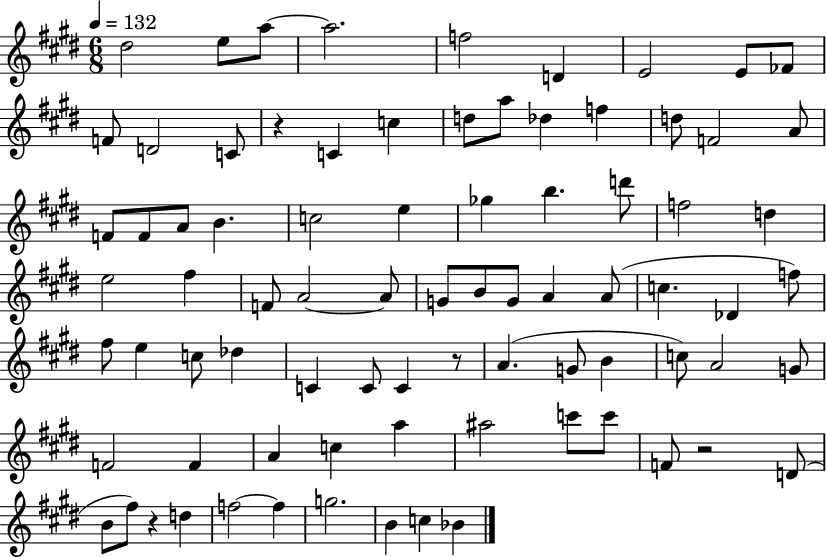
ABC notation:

X:1
T:
M:6/8
L:1/8
Q:1/4=132
K:E
d4 e a- | a6 | =f4 =D2 | E4 E _F |
=F =D4 =C | z2 =C2 =c2 | =d a _d2 =f2 | =d =F4 A |
=F =F A B3 | =c4 e2 | _g2 b3 =d' | =f4 =d2 |
e4 f2 | =F A4- A | =G B =G A2 (A | =c3 _D2 =f) |
f e2 =c _d2 | =C2 =C =C2 z | (A3 =G B2 | =c) A4 =G |
=F4 =F2 | A2 =c2 a2 | ^a4 =c' =c' | =F z4 (=D |
B f) z2 =d2 | =f4- =f2 | =g6 | B2 =c2 _B2 |]